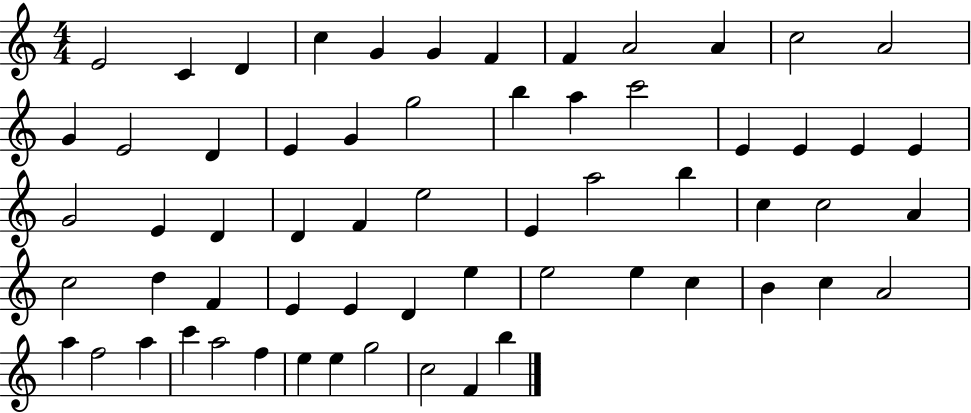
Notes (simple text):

E4/h C4/q D4/q C5/q G4/q G4/q F4/q F4/q A4/h A4/q C5/h A4/h G4/q E4/h D4/q E4/q G4/q G5/h B5/q A5/q C6/h E4/q E4/q E4/q E4/q G4/h E4/q D4/q D4/q F4/q E5/h E4/q A5/h B5/q C5/q C5/h A4/q C5/h D5/q F4/q E4/q E4/q D4/q E5/q E5/h E5/q C5/q B4/q C5/q A4/h A5/q F5/h A5/q C6/q A5/h F5/q E5/q E5/q G5/h C5/h F4/q B5/q